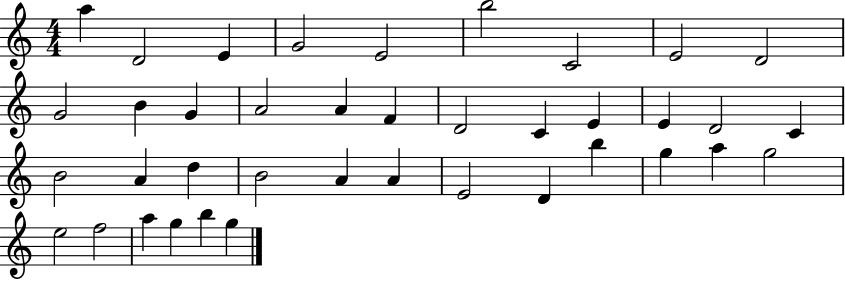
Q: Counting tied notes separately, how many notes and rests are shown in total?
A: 39